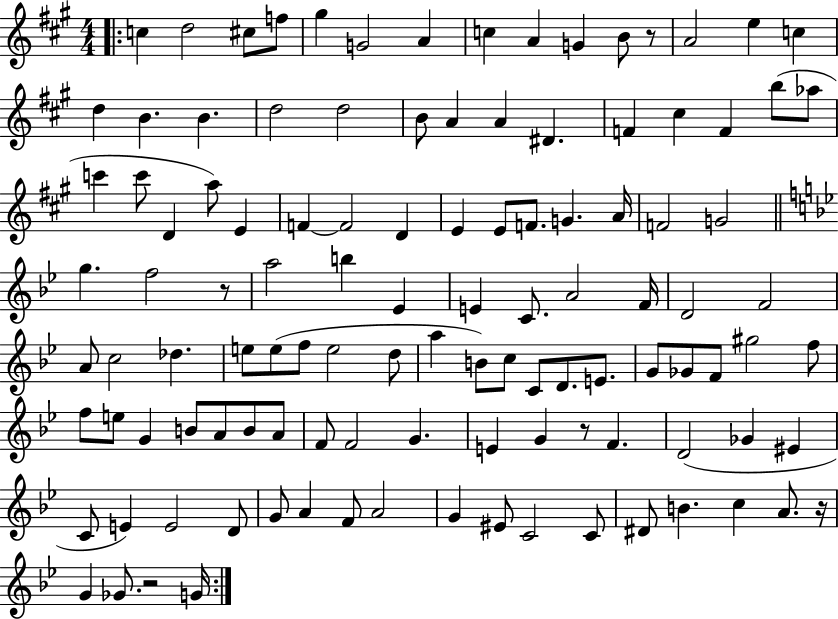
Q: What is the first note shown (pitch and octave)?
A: C5